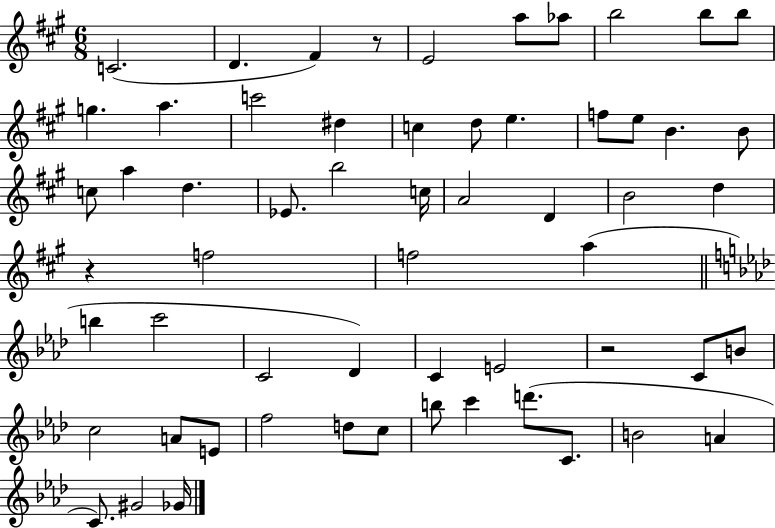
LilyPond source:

{
  \clef treble
  \numericTimeSignature
  \time 6/8
  \key a \major
  c'2.( | d'4. fis'4) r8 | e'2 a''8 aes''8 | b''2 b''8 b''8 | \break g''4. a''4. | c'''2 dis''4 | c''4 d''8 e''4. | f''8 e''8 b'4. b'8 | \break c''8 a''4 d''4. | ees'8. b''2 c''16 | a'2 d'4 | b'2 d''4 | \break r4 f''2 | f''2 a''4( | \bar "||" \break \key aes \major b''4 c'''2 | c'2 des'4) | c'4 e'2 | r2 c'8 b'8 | \break c''2 a'8 e'8 | f''2 d''8 c''8 | b''8 c'''4 d'''8.( c'8. | b'2 a'4 | \break c'8.) gis'2 ges'16 | \bar "|."
}